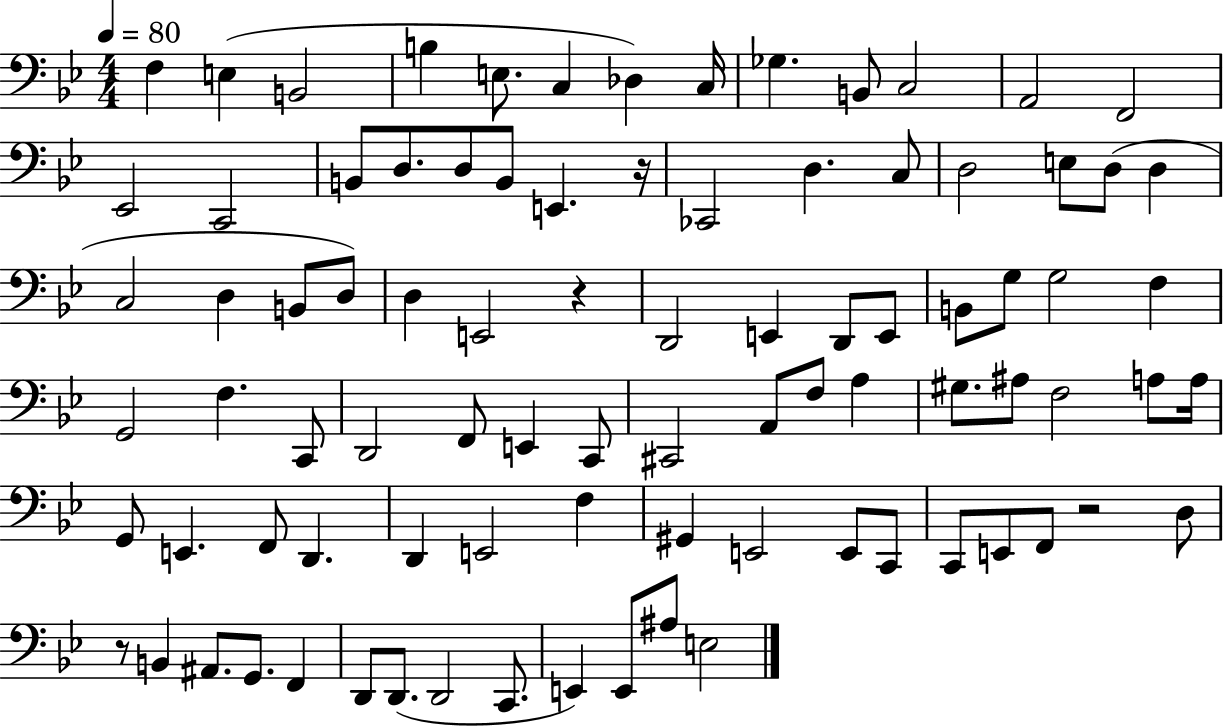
X:1
T:
M:4/4
L:1/8
Q:1/4=80
K:Bb clef=bass
F,2 (=E,2 =B,,4 | =B,2 =E,3/2 C,2 _D,2) C,/2 | _G,3 =B,, C,4 | A,,4 F,,4 |
E,,4 C,,4 | =B,, D,3/2 D, =B,, =E,,3 z/2 | _C,,4 D,3 =C, | D,4 =E, (D, D,2 |
C,4 D,2 =B,, D,) | D,2 =E,,4 z2 | D,,4 =E,,2 D,, =E,, | =B,, G, G,4 F,2 |
G,,4 F,3 C,, | D,,4 F,, =E,,2 C,, | ^C,,4 A,, F, A,2 | ^G,3/2 ^A, F,4 =A, =A,/2 |
G,, =E,,3 F,, D,,3 | D,,2 =E,,4 F,2 | ^G,,2 =E,,4 =E,, C,, | C,, =E,, F,, z4 D, |
z =B,,2 ^A,,3/2 G,,3/2 F,,2 | D,, (D,,3/2 D,,4 C,,3/2 | =E,,2) =E,, ^A, =E,4 |]